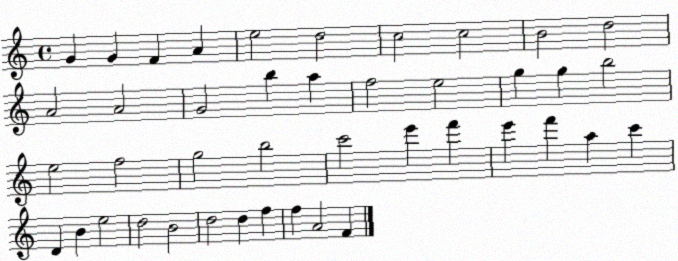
X:1
T:
M:C
L:1/8
K:C
G2 G2 F2 A2 | e4 d4 | c4 c4 | B4 d4 |
A4 A4 | G4 b2 a2 | f4 e4 | g2 g2 b4 |
e4 f4 | g4 b4 | c'4 e'2 f'2 | e'2 f'2 a2 c'2 |
D2 B2 e4 | d4 B4 | d4 d2 f2 | f2 A4 F2 |]